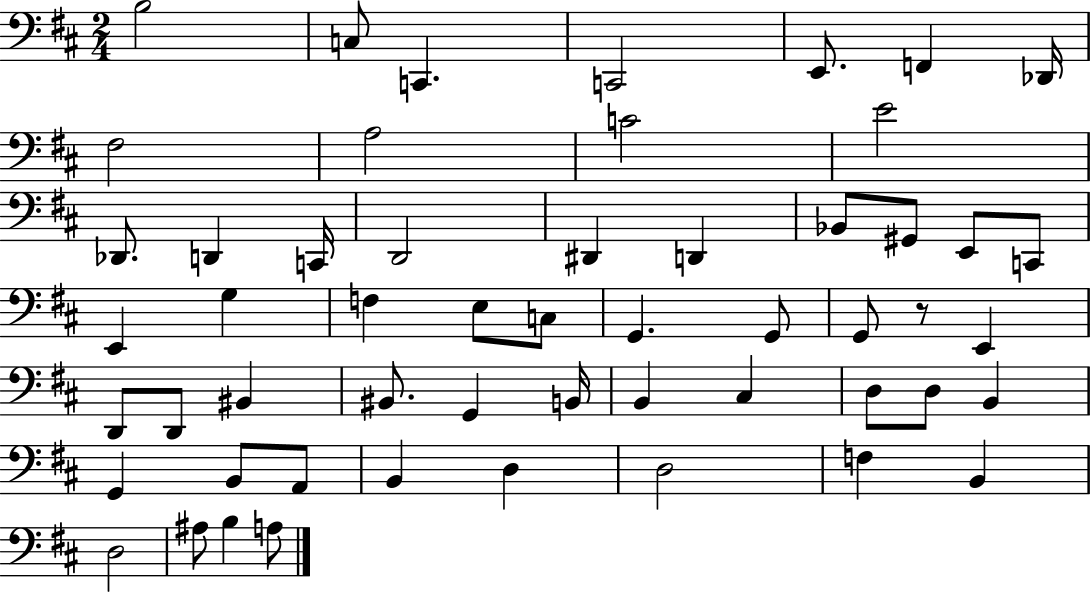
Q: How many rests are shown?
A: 1